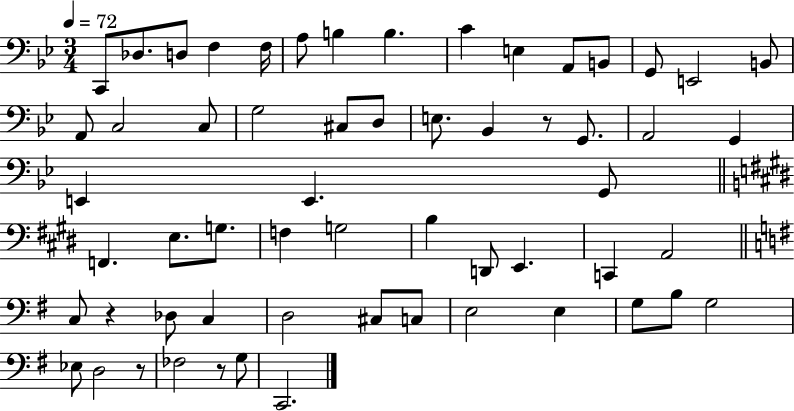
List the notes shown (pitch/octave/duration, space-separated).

C2/e Db3/e. D3/e F3/q F3/s A3/e B3/q B3/q. C4/q E3/q A2/e B2/e G2/e E2/h B2/e A2/e C3/h C3/e G3/h C#3/e D3/e E3/e. Bb2/q R/e G2/e. A2/h G2/q E2/q E2/q. G2/e F2/q. E3/e. G3/e. F3/q G3/h B3/q D2/e E2/q. C2/q A2/h C3/e R/q Db3/e C3/q D3/h C#3/e C3/e E3/h E3/q G3/e B3/e G3/h Eb3/e D3/h R/e Fb3/h R/e G3/e C2/h.